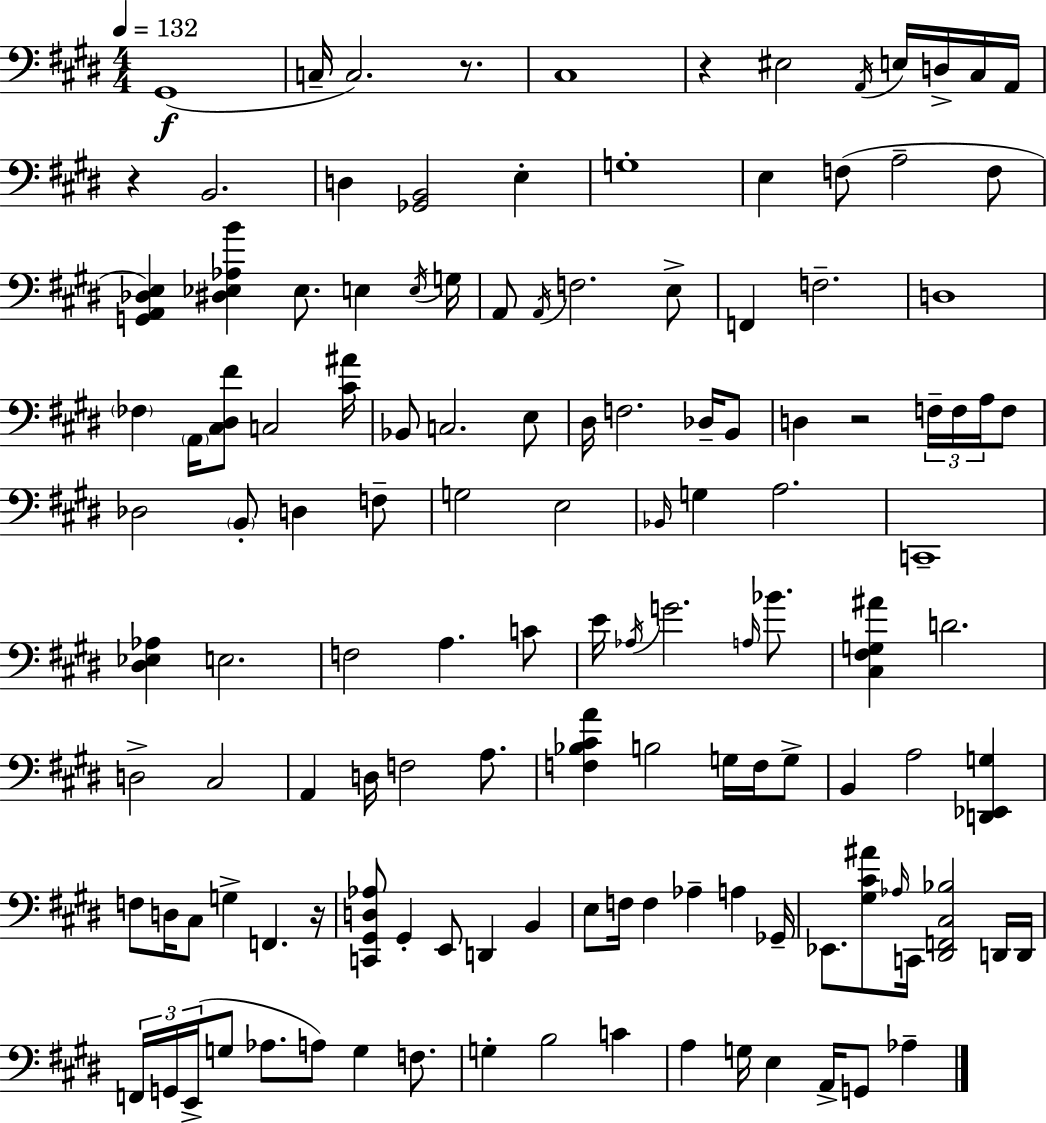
X:1
T:
M:4/4
L:1/8
Q:1/4=132
K:E clef=bass
(!f!G,,8 | !tenuto!=C,/2 =C,6) z3/2 | C,8 | z2 ^E,4 {/A,,/2} =E,/2 !accent!=D,/2 C,/2 A,,/2 |
z2 B,,6 | =D,2 [_G,,B,,]4 .E,2 | .=G,8 | E,2 (=F, !tenuto!A,4 =F, |
[=G,,A,,_D,E,]2) [^D,_E,_A,B]2 _E,3/2 =E,2 {/=E,/2} =G,/2 | A,, {/A,,/2} =F,6 !accent!E, | =F,,2 !tenuto!=F,6 | =D,8 |
_F,2 A,,/2 [C,D,^F] =C,4 [^C^A]/2 | _B,, =C,6 E, | D,/2 =F,6 !tenuto!_D,/2 B,, | =D,2 z4 (3!tenuto!=F,/2 =F,/2 A,/2 =F, |
_D,4 .B,, =D,2 !tenuto!=F, | =G,4 E,4 | {_B,,/2} =G,2 A,6 | !tenuto!=C,,8 |
[D,_E,_A,]2 =E,6 | =F,4 A,3 =C | E/2 {/_A,/2} =G6 {=A,/2} _B3/2 | [C,F,=G,^A]2 =D6 |
!accent!=D,4 C,4 | A,,2 =D,/2 =F,4 A,3/2 | [=F,_B,CA]2 =B,4 =G,/2 =F,/2 !accent!=G, | B,,2 A,4 [=D,,_E,,=G,]2 |
=F, =D,/2 C, !accent!=G,2 =F,,3 z/2 | [=C,,G,,=D,_A,] .G,,2 E,, =D,,2 B,,2 | E, =F,/2 =F,2 !tenuto!_A,2 =A,2 !tenuto!_G,,/2 | _E,,3/2 [G,C^A] {_A,/2} =C,,/2 [D,,=F,,^C,_B,]4 =D,,/2 =D,,/2 |
(3=F,,/2 =G,,/2 (!accent!E,,/2 =G, _A,3/2 =A,) =G,2 =F,3/2 | .=G,2 B,4 =C2 | A,2 =G,/2 E,2 !accent!A,,/2 =G,, !tenuto!_A,2 |]